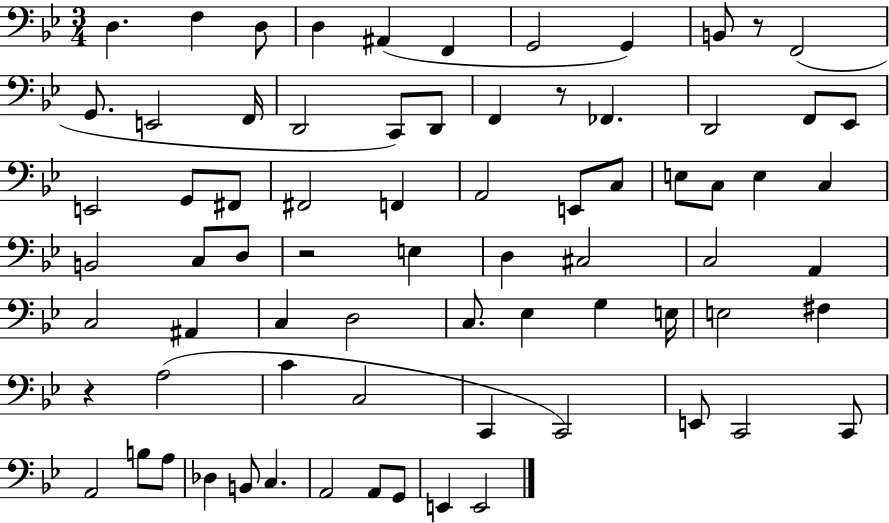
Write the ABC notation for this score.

X:1
T:
M:3/4
L:1/8
K:Bb clef=bass
D,3 F,2 D, | D,2 (^A,,2 F,,2 | G,,4 G,,2) | =B,, z (F,,4 |
G,,3/2 =E,,4 F,,/2 | D,,4 C,,) D,, | F,,2 z _F,,3 | D,,4 F,, E,, |
=E,,4 G,, ^F,, | ^F,,4 =F,,2 | A,,4 =E,, C, | =E, C, =E,2 C,2 |
=B,,4 C, D, | z4 =E,2 | D,2 ^C,4 | C,4 A,,2 |
C,4 ^A,,2 | C,2 D,4 | C,3/2 E,2 G,2 =E,/2 | =E,4 ^F,2 |
z2 (A,4 | C2 C,4 | C,,2 C,,4) | =E,, C,,4 C,, |
A,,4 =B, A, | _D,2 =B,, C,3 | A,,4 A,, G,, | =E,,2 =E,,4 |]